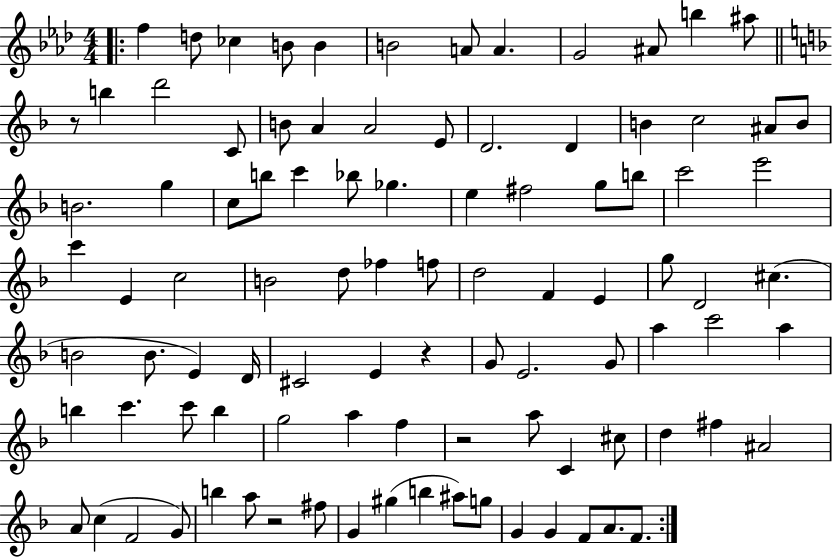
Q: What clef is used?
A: treble